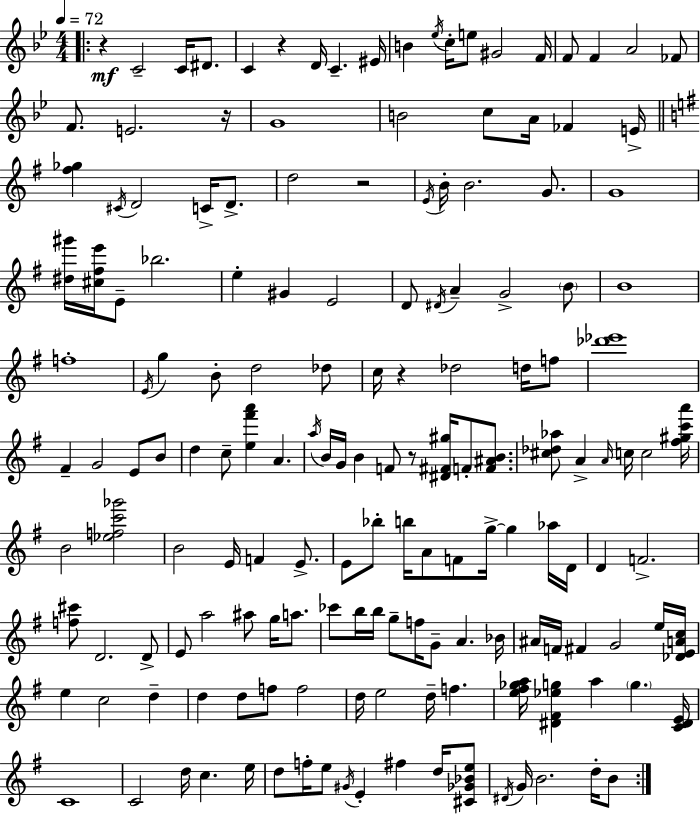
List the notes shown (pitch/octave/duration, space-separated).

R/q C4/h C4/s D#4/e. C4/q R/q D4/s C4/q. E#4/s B4/q {Eb5/s} C5/s E5/e G#4/h F4/s F4/e F4/q A4/h Fb4/e F4/e. E4/h. R/s G4/w B4/h C5/e A4/s Fb4/q E4/s [F#5,Gb5]/q {C#4/s} D4/h C4/s D4/e. D5/h R/h {E4/s} B4/s B4/h. G4/e. G4/w [D#5,G#6]/s [C#5,F#5,E6]/s E4/e Bb5/h. E5/q G#4/q E4/h D4/e {D#4/s} A4/q G4/h B4/e B4/w F5/w {E4/s} G5/q B4/e D5/h Db5/e C5/s R/q Db5/h D5/s F5/e [Db6,Eb6]/w F#4/q G4/h E4/e B4/e D5/q C5/e [E5,F#6,A6]/q A4/q. {A5/s} B4/s G4/s B4/q F4/e R/e [D#4,F#4,G#5]/s F4/e [F4,A#4,B4]/e. [C#5,Db5,Ab5]/e A4/q {A4/s} C5/s C5/h [F#5,G#5,C6,A6]/s B4/h [Eb5,F5,C6,Gb6]/h B4/h E4/s F4/q E4/e. E4/e Bb5/e B5/s A4/e F4/e G5/s G5/q Ab5/s D4/s D4/q F4/h. [F5,C#6]/e D4/h. D4/e E4/e A5/h A#5/e G5/s A5/e. Cb6/e B5/s B5/s G5/e F5/s G4/e A4/q. Bb4/s A#4/s F4/s F#4/q G4/h E5/s [Db4,E4,A4,C5]/s E5/q C5/h D5/q D5/q D5/e F5/e F5/h D5/s E5/h D5/s F5/q. [E5,F#5,Gb5,A5]/s [D#4,F#4,Eb5,G5]/q A5/q G5/q. [C4,D#4,E4]/s C4/w C4/h D5/s C5/q. E5/s D5/e F5/s E5/e {G#4/s} E4/q F#5/q D5/s [C#4,Gb4,Bb4,E5]/e {D#4/s} G4/s B4/h. D5/s B4/e